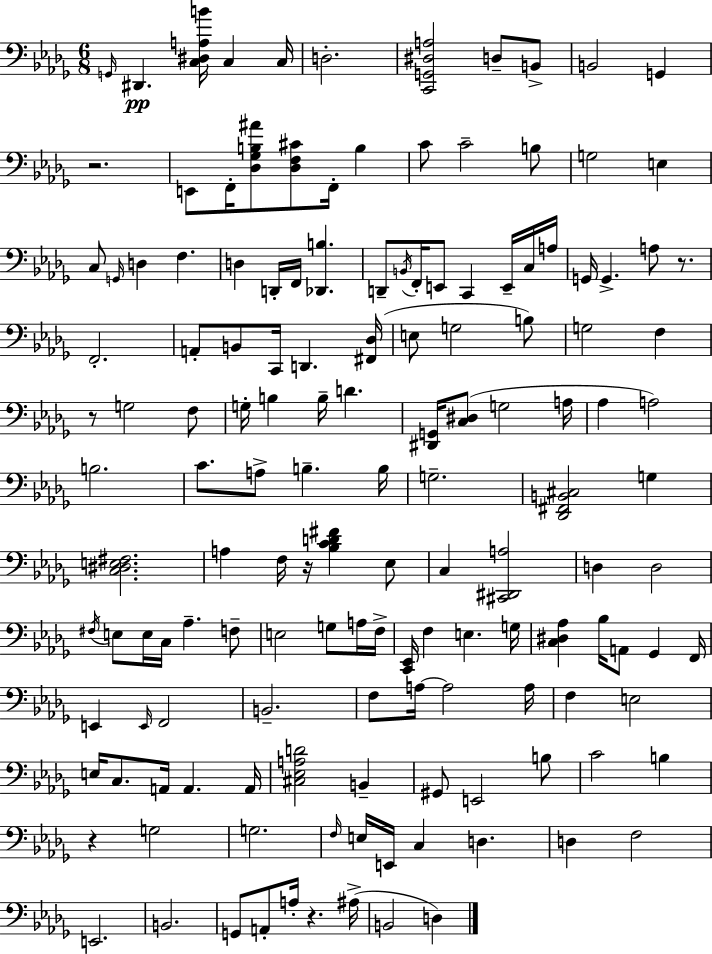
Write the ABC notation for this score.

X:1
T:
M:6/8
L:1/8
K:Bbm clef=bass
{=G,,/2} !pp!^D,,3 [C,^D,=A,=B]/2 C,2 C,/2 | .=D,6 | [C,,=G,,^D,=A,]4 !tenuto!=D, !accent!=B,, | =B,,4 =G,,2 |
z6 | =E,, .F,,/2 [D,G,=B,^A] [D,F,^C] .F,,/2 =B,2 | C !tenuto!C4 =B, | =G,4 =E,2 |
C, {=G,,/2} =D,2 F,3 | =D,2 .=D,,/2 F,,/2 [_D,,=B,]3 | !tenuto!=D,, {/=B,,/2} .F,,/2 =E,, C,,2 !tenuto!=E,,/2 C,/2 =A,/2 | =G,,/2 !accent!=G,,3 =A, z3/2 |
.F,,6 | .=A,, =B,, C,,/2 =D,,3 ([^F,,_D,]/2 | =E, =G,4 =B,) | =G,4 F,2 |
z =G,4 F, | .=G,/2 =B,2 !tenuto!=B,/2 =D3 | [^D,,=G,,]/2 ([C,^D,] =G,4 =A,/2 | A,2 =A,4) |
=B,6 | C3/2 !accent!=A, !tenuto!=B,3 =B,/2 | !tenuto!=G,6 | [D,,^F,,=B,,^C,]4 =G,2 |
[C,^D,=E,^F,]6 | =A,2 F,/2 z/2 [B,C=D^F]2 E, | C,2 [^C,,^D,,=A,]4 | =D,2 =D,4 |
{/^F,/2} =E, =E,/2 C,/2 !tenuto!A,3 !tenuto!=F, | =E,4 =G, =A,/2 !accent!F,/2 | [C,,E,,]/2 F,2 =E,3 =G,/2 | [C,^D,A,]2 B,/2 =A,, G,,2 F,,/2 |
=E,,2 {=E,,/2} F,,4 | !tenuto!=B,,6 | F, =A,/2- =A,4 =A,/2 | F,2 =E,4 |
=E,/2 C,3/2 =A,,/2 =A,,3 =A,,/2 | [^C,E,=A,=D]4 !tenuto!=B,,2 | ^G,, =E,,4 =B, | C4 =B,2 |
z2 =G,4 | =G,6 | {F,/2} =E,/2 =E,,/2 C,2 =D,3 | =D,2 F,4 |
=E,,6 | =B,,6 | =G,, .=A,, .=A,/2 z3 (!accent!^A,/2 | =B,,4 =D,2) |]